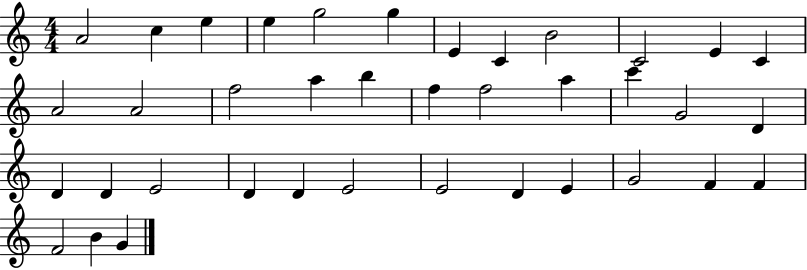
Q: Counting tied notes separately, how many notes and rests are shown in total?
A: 38